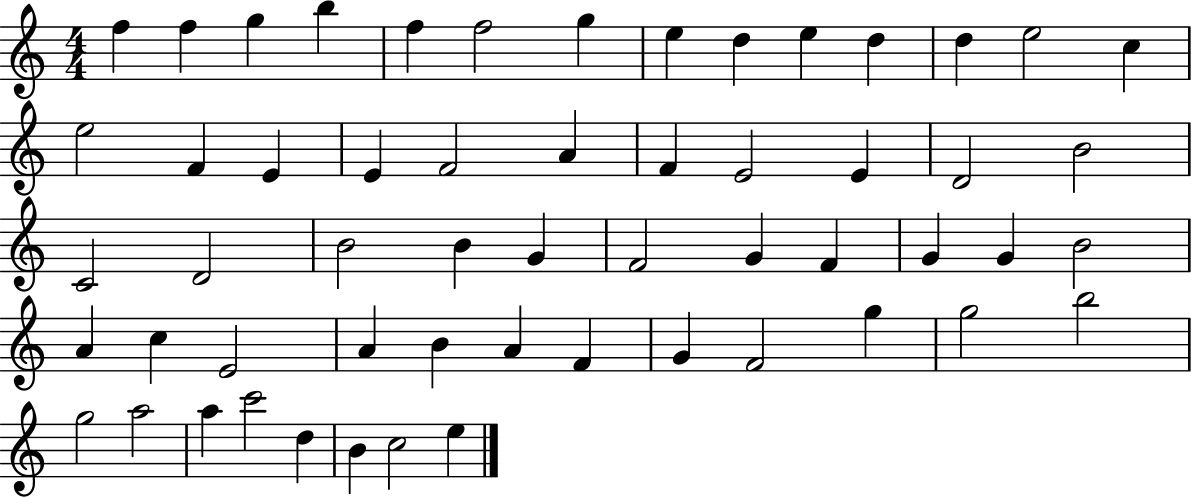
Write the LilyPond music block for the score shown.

{
  \clef treble
  \numericTimeSignature
  \time 4/4
  \key c \major
  f''4 f''4 g''4 b''4 | f''4 f''2 g''4 | e''4 d''4 e''4 d''4 | d''4 e''2 c''4 | \break e''2 f'4 e'4 | e'4 f'2 a'4 | f'4 e'2 e'4 | d'2 b'2 | \break c'2 d'2 | b'2 b'4 g'4 | f'2 g'4 f'4 | g'4 g'4 b'2 | \break a'4 c''4 e'2 | a'4 b'4 a'4 f'4 | g'4 f'2 g''4 | g''2 b''2 | \break g''2 a''2 | a''4 c'''2 d''4 | b'4 c''2 e''4 | \bar "|."
}